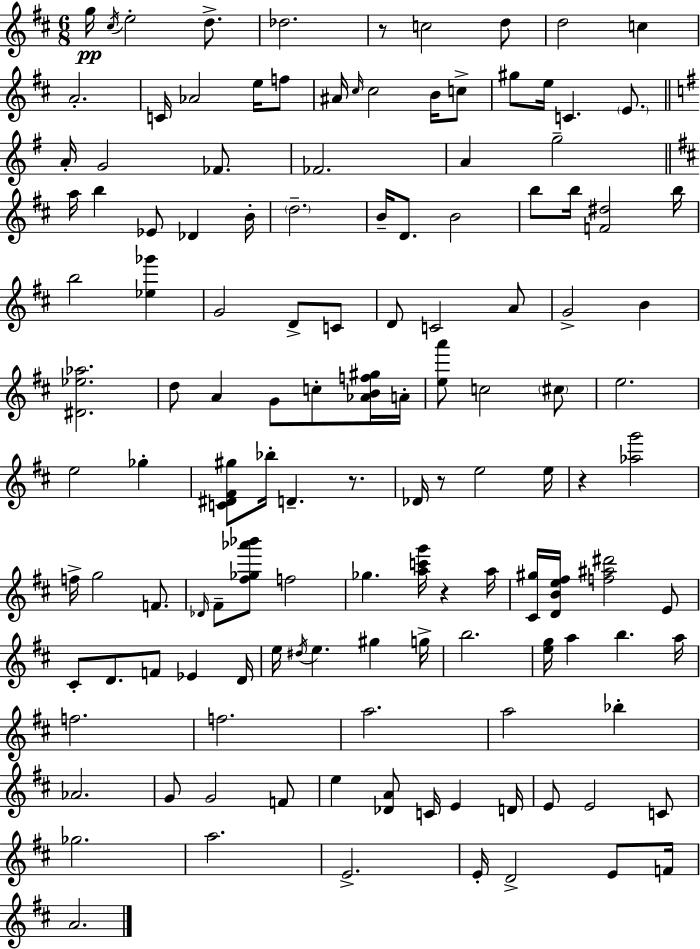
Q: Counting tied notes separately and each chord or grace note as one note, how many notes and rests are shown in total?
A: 131